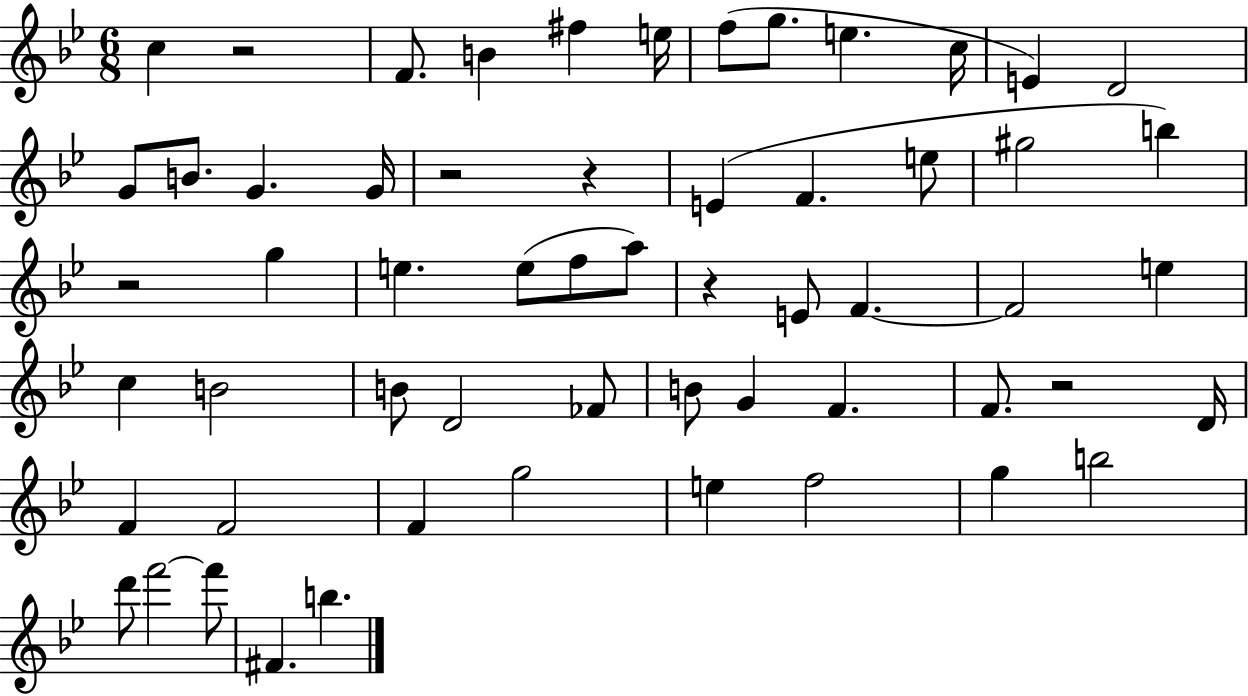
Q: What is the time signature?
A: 6/8